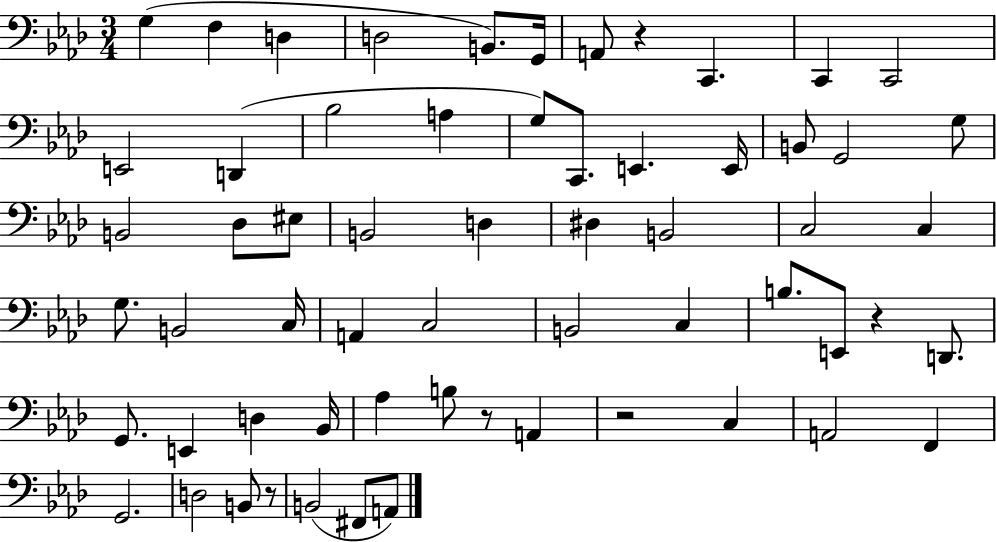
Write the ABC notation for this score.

X:1
T:
M:3/4
L:1/8
K:Ab clef=bass
(G,2 F,2 =D,2 | =D,4 =B,,3/2) G,,/2 | =A,, z2 C,,3 | C,,2 C,,4 |
=E,,4 (=D,,2 | B,4 =A,2 | G,) C,,3/2 =E,,3 =E,,/2 | =B,, G,,4 G, |
=B,,4 D, ^E, | =B,,4 =D,2 | ^D,2 =B,,4 | C,4 C,2 |
G,3/2 =B,,4 C,/2 | =A,,2 C,4 | =B,,4 C,2 | =B,3/2 =E,, z2 =D,,3/2 |
G,,3/2 =E,,2 =D,2 B,,/2 | A,2 =B, z =A,,2 | z4 C,2 | =A,,4 F,,2 |
G,,6 | =D,4 =B,, z | (=B,,4 ^F,, =A,,) |]